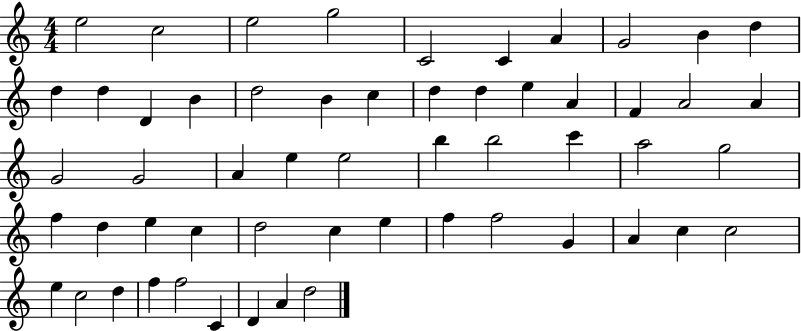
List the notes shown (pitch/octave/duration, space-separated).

E5/h C5/h E5/h G5/h C4/h C4/q A4/q G4/h B4/q D5/q D5/q D5/q D4/q B4/q D5/h B4/q C5/q D5/q D5/q E5/q A4/q F4/q A4/h A4/q G4/h G4/h A4/q E5/q E5/h B5/q B5/h C6/q A5/h G5/h F5/q D5/q E5/q C5/q D5/h C5/q E5/q F5/q F5/h G4/q A4/q C5/q C5/h E5/q C5/h D5/q F5/q F5/h C4/q D4/q A4/q D5/h